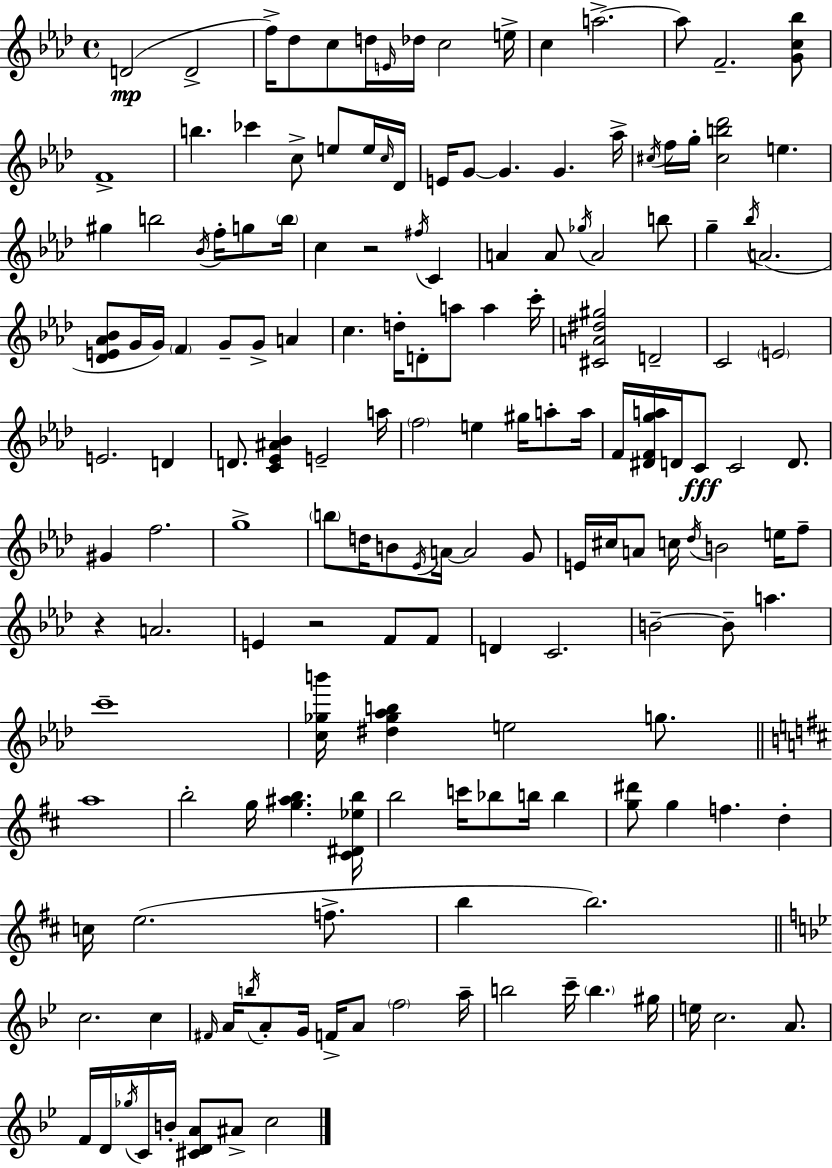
{
  \clef treble
  \time 4/4
  \defaultTimeSignature
  \key f \minor
  d'2(\mp d'2-> | f''16->) des''8 c''8 d''16 \grace { e'16 } des''16 c''2 e''16-> | c''4 a''2.->~ | a''8 f'2.-- <g' c'' bes''>8 | \break f'1-> | b''4. ces'''4 c''8-> e''8 e''16 \grace { c''16 } des'16 | e'16 g'8~ g'4. g'4. aes''16-> | \acciaccatura { cis''16 } f''16 g''16-. <cis'' b'' des'''>2 e''4. | \break gis''4 b''2 \acciaccatura { bes'16 } f''16-. g''8 \parenthesize b''16 | c''4 r2 \acciaccatura { fis''16 } c'4 | a'4 a'8 \acciaccatura { ges''16 } a'2 b''8 | g''4-- \acciaccatura { bes''16 }( a'2. | \break <des' e' aes' bes'>8 g'16 g'16) \parenthesize f'4 g'8-- g'8-> a'4 | c''4. d''16-. d'8-. a''8 a''4 c'''16-. | <cis' a' dis'' gis''>2 d'2-- | c'2 \parenthesize e'2 | \break e'2. d'4 | d'8. <c' ees' ais' bes'>4 e'2-- a''16 | \parenthesize f''2 e''4 gis''16 a''8-. a''16 | f'16 <dis' f' g'' a''>16 d'16 c'8\fff c'2 d'8. | \break gis'4 f''2. | g''1-> | \parenthesize b''8 d''16 b'8 \acciaccatura { ees'16 } a'16~ a'2 g'8 | e'16 cis''16 a'8 c''16 \acciaccatura { des''16 } b'2 e''16 f''8-- | \break r4 a'2. | e'4 r2 f'8 f'8 | d'4 c'2. | b'2--~ b'8-- a''4. | \break c'''1-- | <c'' ges'' b'''>16 <dis'' ges'' aes'' b''>4 e''2 g''8. | \bar "||" \break \key d \major a''1 | b''2-. g''16 <g'' ais'' b''>4. <cis' dis' ees'' b''>16 | b''2 c'''16 bes''8 b''16 b''4 | <g'' dis'''>8 g''4 f''4. d''4-. | \break c''16 e''2.( f''8.-> | b''4 b''2.) | \bar "||" \break \key bes \major c''2. c''4 | \grace { fis'16 } a'16 \acciaccatura { b''16 } a'8-. g'16 f'16-> a'8 \parenthesize f''2 a''16-- | b''2 c'''16-- \parenthesize b''4. gis''16 | e''16 c''2. a'8. | \break f'16 d'16 \acciaccatura { ges''16 } c'16 b'16-. <cis' d' a'>8 ais'8-> c''2 | \bar "|."
}